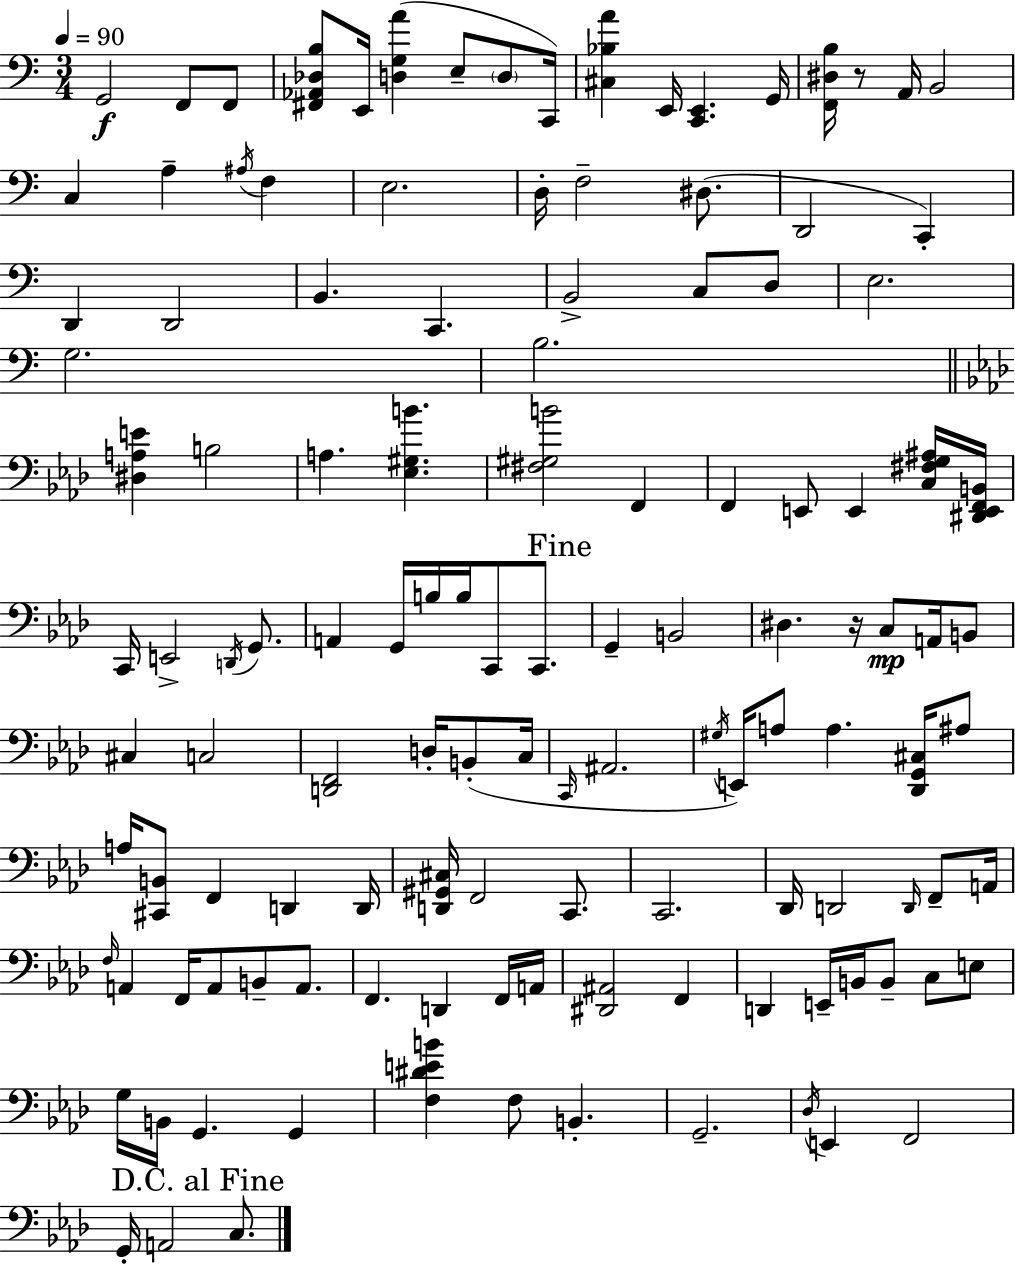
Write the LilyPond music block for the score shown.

{
  \clef bass
  \numericTimeSignature
  \time 3/4
  \key a \minor
  \tempo 4 = 90
  g,2\f f,8 f,8 | <fis, aes, des b>8 e,16 <d g a'>4( e8-- \parenthesize d8 c,16) | <cis bes a'>4 e,16 <c, e,>4. g,16 | <f, dis b>16 r8 a,16 b,2 | \break c4 a4-- \acciaccatura { ais16 } f4 | e2. | d16-. f2-- dis8.( | d,2 c,4-.) | \break d,4 d,2 | b,4. c,4. | b,2-> c8 d8 | e2. | \break g2. | b2. | \bar "||" \break \key f \minor <dis a e'>4 b2 | a4. <ees gis b'>4. | <fis gis b'>2 f,4 | f,4 e,8 e,4 <c fis g ais>16 <dis, e, f, b,>16 | \break c,16 e,2-> \acciaccatura { d,16 } g,8. | a,4 g,16 b16 b16 c,8 c,8. | \once \override Score.RehearsalMark.break-visibility = #begin-of-line-invisible \once \override Score.RehearsalMark.self-alignment-X = #RIGHT \mark "Fine" g,4-- b,2 | dis4. r16 c8\mp a,16 b,8 | \break cis4 c2 | <d, f,>2 d16-. b,8-.( c16 | \grace { c,16 } ais,2. | \acciaccatura { gis16 }) e,16 a8 a4. <des, g, cis>16 ais8 | \break a16 <cis, b,>8 f,4 d,4 d,16 | <d, gis, cis>16 f,2 c,8. | c,2. | des,16 d,2 \grace { d,16 } f,8-- a,16 | \break \grace { f16 } a,4 f,16 a,8 b,8-- a,8. | f,4. d,4 f,16 a,16 | <dis, ais,>2 f,4 | d,4 e,16-- b,16 b,8-- c8 e8 | \break g16 b,16 g,4. g,4 | <f dis' e' b'>4 f8 b,4.-. | g,2.-- | \acciaccatura { des16 } e,4 f,2 | \break g,16-. a,2 c8. | \once \override Score.RehearsalMark.break-visibility = #begin-of-line-invisible \once \override Score.RehearsalMark.self-alignment-X = #RIGHT \mark "D.C. al Fine" \bar "|."
}